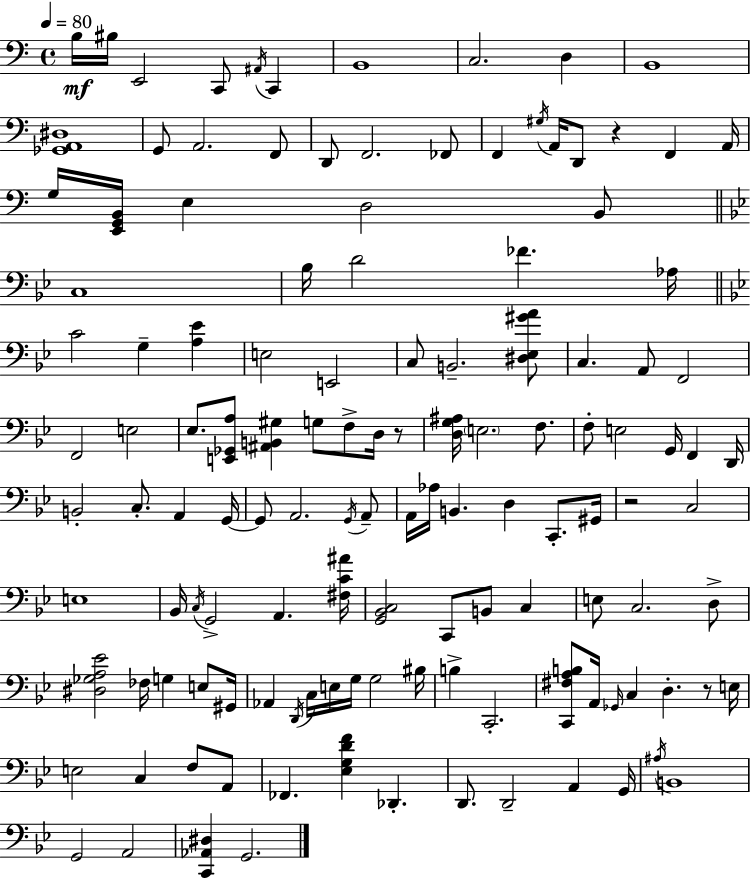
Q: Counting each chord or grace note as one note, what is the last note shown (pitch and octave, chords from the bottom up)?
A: G2